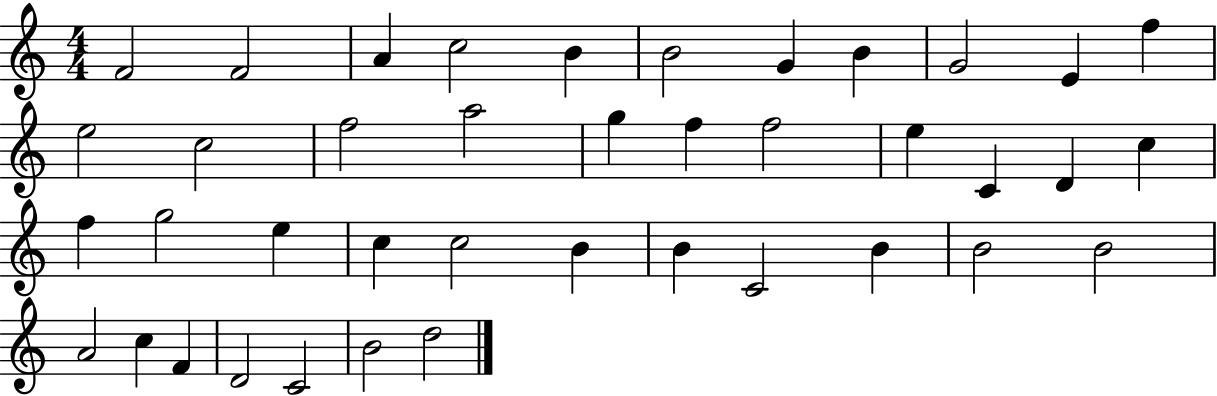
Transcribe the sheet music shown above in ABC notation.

X:1
T:
M:4/4
L:1/8
K:C
F4 F4 | A2 c4 B2 | B4 G2 B2 | G4 E2 f2 |
e4 c4 | f4 a4 | g2 f2 f4 | e2 C2 D2 c2 |
f2 g4 e2 | c2 c4 B2 | B2 C4 B2 | B4 B4 |
A4 c2 F2 | D4 C4 | B4 d4 |]